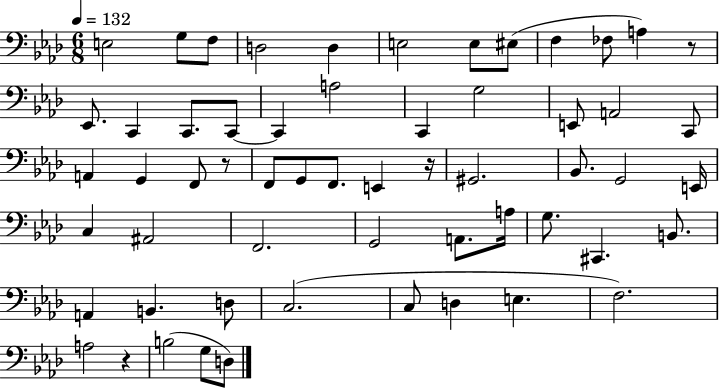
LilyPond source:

{
  \clef bass
  \numericTimeSignature
  \time 6/8
  \key aes \major
  \tempo 4 = 132
  e2 g8 f8 | d2 d4 | e2 e8 eis8( | f4 fes8 a4) r8 | \break ees,8. c,4 c,8. c,8~ | c,4 a2 | c,4 g2 | e,8 a,2 c,8 | \break a,4 g,4 f,8 r8 | f,8 g,8 f,8. e,4 r16 | gis,2. | bes,8. g,2 e,16 | \break c4 ais,2 | f,2. | g,2 a,8. a16 | g8. cis,4. b,8. | \break a,4 b,4. d8 | c2.( | c8 d4 e4. | f2.) | \break a2 r4 | b2( g8 d8) | \bar "|."
}